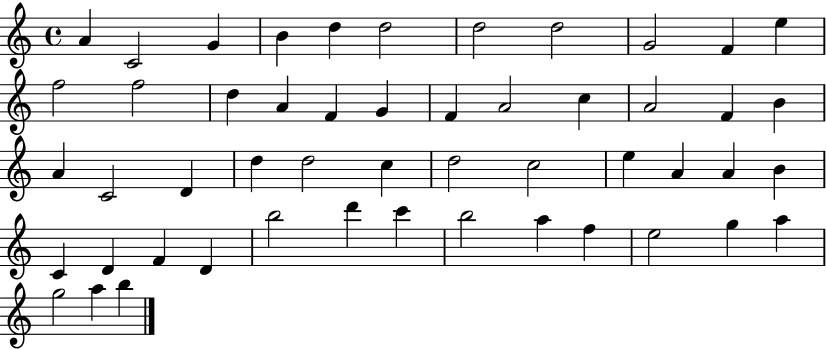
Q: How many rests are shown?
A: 0